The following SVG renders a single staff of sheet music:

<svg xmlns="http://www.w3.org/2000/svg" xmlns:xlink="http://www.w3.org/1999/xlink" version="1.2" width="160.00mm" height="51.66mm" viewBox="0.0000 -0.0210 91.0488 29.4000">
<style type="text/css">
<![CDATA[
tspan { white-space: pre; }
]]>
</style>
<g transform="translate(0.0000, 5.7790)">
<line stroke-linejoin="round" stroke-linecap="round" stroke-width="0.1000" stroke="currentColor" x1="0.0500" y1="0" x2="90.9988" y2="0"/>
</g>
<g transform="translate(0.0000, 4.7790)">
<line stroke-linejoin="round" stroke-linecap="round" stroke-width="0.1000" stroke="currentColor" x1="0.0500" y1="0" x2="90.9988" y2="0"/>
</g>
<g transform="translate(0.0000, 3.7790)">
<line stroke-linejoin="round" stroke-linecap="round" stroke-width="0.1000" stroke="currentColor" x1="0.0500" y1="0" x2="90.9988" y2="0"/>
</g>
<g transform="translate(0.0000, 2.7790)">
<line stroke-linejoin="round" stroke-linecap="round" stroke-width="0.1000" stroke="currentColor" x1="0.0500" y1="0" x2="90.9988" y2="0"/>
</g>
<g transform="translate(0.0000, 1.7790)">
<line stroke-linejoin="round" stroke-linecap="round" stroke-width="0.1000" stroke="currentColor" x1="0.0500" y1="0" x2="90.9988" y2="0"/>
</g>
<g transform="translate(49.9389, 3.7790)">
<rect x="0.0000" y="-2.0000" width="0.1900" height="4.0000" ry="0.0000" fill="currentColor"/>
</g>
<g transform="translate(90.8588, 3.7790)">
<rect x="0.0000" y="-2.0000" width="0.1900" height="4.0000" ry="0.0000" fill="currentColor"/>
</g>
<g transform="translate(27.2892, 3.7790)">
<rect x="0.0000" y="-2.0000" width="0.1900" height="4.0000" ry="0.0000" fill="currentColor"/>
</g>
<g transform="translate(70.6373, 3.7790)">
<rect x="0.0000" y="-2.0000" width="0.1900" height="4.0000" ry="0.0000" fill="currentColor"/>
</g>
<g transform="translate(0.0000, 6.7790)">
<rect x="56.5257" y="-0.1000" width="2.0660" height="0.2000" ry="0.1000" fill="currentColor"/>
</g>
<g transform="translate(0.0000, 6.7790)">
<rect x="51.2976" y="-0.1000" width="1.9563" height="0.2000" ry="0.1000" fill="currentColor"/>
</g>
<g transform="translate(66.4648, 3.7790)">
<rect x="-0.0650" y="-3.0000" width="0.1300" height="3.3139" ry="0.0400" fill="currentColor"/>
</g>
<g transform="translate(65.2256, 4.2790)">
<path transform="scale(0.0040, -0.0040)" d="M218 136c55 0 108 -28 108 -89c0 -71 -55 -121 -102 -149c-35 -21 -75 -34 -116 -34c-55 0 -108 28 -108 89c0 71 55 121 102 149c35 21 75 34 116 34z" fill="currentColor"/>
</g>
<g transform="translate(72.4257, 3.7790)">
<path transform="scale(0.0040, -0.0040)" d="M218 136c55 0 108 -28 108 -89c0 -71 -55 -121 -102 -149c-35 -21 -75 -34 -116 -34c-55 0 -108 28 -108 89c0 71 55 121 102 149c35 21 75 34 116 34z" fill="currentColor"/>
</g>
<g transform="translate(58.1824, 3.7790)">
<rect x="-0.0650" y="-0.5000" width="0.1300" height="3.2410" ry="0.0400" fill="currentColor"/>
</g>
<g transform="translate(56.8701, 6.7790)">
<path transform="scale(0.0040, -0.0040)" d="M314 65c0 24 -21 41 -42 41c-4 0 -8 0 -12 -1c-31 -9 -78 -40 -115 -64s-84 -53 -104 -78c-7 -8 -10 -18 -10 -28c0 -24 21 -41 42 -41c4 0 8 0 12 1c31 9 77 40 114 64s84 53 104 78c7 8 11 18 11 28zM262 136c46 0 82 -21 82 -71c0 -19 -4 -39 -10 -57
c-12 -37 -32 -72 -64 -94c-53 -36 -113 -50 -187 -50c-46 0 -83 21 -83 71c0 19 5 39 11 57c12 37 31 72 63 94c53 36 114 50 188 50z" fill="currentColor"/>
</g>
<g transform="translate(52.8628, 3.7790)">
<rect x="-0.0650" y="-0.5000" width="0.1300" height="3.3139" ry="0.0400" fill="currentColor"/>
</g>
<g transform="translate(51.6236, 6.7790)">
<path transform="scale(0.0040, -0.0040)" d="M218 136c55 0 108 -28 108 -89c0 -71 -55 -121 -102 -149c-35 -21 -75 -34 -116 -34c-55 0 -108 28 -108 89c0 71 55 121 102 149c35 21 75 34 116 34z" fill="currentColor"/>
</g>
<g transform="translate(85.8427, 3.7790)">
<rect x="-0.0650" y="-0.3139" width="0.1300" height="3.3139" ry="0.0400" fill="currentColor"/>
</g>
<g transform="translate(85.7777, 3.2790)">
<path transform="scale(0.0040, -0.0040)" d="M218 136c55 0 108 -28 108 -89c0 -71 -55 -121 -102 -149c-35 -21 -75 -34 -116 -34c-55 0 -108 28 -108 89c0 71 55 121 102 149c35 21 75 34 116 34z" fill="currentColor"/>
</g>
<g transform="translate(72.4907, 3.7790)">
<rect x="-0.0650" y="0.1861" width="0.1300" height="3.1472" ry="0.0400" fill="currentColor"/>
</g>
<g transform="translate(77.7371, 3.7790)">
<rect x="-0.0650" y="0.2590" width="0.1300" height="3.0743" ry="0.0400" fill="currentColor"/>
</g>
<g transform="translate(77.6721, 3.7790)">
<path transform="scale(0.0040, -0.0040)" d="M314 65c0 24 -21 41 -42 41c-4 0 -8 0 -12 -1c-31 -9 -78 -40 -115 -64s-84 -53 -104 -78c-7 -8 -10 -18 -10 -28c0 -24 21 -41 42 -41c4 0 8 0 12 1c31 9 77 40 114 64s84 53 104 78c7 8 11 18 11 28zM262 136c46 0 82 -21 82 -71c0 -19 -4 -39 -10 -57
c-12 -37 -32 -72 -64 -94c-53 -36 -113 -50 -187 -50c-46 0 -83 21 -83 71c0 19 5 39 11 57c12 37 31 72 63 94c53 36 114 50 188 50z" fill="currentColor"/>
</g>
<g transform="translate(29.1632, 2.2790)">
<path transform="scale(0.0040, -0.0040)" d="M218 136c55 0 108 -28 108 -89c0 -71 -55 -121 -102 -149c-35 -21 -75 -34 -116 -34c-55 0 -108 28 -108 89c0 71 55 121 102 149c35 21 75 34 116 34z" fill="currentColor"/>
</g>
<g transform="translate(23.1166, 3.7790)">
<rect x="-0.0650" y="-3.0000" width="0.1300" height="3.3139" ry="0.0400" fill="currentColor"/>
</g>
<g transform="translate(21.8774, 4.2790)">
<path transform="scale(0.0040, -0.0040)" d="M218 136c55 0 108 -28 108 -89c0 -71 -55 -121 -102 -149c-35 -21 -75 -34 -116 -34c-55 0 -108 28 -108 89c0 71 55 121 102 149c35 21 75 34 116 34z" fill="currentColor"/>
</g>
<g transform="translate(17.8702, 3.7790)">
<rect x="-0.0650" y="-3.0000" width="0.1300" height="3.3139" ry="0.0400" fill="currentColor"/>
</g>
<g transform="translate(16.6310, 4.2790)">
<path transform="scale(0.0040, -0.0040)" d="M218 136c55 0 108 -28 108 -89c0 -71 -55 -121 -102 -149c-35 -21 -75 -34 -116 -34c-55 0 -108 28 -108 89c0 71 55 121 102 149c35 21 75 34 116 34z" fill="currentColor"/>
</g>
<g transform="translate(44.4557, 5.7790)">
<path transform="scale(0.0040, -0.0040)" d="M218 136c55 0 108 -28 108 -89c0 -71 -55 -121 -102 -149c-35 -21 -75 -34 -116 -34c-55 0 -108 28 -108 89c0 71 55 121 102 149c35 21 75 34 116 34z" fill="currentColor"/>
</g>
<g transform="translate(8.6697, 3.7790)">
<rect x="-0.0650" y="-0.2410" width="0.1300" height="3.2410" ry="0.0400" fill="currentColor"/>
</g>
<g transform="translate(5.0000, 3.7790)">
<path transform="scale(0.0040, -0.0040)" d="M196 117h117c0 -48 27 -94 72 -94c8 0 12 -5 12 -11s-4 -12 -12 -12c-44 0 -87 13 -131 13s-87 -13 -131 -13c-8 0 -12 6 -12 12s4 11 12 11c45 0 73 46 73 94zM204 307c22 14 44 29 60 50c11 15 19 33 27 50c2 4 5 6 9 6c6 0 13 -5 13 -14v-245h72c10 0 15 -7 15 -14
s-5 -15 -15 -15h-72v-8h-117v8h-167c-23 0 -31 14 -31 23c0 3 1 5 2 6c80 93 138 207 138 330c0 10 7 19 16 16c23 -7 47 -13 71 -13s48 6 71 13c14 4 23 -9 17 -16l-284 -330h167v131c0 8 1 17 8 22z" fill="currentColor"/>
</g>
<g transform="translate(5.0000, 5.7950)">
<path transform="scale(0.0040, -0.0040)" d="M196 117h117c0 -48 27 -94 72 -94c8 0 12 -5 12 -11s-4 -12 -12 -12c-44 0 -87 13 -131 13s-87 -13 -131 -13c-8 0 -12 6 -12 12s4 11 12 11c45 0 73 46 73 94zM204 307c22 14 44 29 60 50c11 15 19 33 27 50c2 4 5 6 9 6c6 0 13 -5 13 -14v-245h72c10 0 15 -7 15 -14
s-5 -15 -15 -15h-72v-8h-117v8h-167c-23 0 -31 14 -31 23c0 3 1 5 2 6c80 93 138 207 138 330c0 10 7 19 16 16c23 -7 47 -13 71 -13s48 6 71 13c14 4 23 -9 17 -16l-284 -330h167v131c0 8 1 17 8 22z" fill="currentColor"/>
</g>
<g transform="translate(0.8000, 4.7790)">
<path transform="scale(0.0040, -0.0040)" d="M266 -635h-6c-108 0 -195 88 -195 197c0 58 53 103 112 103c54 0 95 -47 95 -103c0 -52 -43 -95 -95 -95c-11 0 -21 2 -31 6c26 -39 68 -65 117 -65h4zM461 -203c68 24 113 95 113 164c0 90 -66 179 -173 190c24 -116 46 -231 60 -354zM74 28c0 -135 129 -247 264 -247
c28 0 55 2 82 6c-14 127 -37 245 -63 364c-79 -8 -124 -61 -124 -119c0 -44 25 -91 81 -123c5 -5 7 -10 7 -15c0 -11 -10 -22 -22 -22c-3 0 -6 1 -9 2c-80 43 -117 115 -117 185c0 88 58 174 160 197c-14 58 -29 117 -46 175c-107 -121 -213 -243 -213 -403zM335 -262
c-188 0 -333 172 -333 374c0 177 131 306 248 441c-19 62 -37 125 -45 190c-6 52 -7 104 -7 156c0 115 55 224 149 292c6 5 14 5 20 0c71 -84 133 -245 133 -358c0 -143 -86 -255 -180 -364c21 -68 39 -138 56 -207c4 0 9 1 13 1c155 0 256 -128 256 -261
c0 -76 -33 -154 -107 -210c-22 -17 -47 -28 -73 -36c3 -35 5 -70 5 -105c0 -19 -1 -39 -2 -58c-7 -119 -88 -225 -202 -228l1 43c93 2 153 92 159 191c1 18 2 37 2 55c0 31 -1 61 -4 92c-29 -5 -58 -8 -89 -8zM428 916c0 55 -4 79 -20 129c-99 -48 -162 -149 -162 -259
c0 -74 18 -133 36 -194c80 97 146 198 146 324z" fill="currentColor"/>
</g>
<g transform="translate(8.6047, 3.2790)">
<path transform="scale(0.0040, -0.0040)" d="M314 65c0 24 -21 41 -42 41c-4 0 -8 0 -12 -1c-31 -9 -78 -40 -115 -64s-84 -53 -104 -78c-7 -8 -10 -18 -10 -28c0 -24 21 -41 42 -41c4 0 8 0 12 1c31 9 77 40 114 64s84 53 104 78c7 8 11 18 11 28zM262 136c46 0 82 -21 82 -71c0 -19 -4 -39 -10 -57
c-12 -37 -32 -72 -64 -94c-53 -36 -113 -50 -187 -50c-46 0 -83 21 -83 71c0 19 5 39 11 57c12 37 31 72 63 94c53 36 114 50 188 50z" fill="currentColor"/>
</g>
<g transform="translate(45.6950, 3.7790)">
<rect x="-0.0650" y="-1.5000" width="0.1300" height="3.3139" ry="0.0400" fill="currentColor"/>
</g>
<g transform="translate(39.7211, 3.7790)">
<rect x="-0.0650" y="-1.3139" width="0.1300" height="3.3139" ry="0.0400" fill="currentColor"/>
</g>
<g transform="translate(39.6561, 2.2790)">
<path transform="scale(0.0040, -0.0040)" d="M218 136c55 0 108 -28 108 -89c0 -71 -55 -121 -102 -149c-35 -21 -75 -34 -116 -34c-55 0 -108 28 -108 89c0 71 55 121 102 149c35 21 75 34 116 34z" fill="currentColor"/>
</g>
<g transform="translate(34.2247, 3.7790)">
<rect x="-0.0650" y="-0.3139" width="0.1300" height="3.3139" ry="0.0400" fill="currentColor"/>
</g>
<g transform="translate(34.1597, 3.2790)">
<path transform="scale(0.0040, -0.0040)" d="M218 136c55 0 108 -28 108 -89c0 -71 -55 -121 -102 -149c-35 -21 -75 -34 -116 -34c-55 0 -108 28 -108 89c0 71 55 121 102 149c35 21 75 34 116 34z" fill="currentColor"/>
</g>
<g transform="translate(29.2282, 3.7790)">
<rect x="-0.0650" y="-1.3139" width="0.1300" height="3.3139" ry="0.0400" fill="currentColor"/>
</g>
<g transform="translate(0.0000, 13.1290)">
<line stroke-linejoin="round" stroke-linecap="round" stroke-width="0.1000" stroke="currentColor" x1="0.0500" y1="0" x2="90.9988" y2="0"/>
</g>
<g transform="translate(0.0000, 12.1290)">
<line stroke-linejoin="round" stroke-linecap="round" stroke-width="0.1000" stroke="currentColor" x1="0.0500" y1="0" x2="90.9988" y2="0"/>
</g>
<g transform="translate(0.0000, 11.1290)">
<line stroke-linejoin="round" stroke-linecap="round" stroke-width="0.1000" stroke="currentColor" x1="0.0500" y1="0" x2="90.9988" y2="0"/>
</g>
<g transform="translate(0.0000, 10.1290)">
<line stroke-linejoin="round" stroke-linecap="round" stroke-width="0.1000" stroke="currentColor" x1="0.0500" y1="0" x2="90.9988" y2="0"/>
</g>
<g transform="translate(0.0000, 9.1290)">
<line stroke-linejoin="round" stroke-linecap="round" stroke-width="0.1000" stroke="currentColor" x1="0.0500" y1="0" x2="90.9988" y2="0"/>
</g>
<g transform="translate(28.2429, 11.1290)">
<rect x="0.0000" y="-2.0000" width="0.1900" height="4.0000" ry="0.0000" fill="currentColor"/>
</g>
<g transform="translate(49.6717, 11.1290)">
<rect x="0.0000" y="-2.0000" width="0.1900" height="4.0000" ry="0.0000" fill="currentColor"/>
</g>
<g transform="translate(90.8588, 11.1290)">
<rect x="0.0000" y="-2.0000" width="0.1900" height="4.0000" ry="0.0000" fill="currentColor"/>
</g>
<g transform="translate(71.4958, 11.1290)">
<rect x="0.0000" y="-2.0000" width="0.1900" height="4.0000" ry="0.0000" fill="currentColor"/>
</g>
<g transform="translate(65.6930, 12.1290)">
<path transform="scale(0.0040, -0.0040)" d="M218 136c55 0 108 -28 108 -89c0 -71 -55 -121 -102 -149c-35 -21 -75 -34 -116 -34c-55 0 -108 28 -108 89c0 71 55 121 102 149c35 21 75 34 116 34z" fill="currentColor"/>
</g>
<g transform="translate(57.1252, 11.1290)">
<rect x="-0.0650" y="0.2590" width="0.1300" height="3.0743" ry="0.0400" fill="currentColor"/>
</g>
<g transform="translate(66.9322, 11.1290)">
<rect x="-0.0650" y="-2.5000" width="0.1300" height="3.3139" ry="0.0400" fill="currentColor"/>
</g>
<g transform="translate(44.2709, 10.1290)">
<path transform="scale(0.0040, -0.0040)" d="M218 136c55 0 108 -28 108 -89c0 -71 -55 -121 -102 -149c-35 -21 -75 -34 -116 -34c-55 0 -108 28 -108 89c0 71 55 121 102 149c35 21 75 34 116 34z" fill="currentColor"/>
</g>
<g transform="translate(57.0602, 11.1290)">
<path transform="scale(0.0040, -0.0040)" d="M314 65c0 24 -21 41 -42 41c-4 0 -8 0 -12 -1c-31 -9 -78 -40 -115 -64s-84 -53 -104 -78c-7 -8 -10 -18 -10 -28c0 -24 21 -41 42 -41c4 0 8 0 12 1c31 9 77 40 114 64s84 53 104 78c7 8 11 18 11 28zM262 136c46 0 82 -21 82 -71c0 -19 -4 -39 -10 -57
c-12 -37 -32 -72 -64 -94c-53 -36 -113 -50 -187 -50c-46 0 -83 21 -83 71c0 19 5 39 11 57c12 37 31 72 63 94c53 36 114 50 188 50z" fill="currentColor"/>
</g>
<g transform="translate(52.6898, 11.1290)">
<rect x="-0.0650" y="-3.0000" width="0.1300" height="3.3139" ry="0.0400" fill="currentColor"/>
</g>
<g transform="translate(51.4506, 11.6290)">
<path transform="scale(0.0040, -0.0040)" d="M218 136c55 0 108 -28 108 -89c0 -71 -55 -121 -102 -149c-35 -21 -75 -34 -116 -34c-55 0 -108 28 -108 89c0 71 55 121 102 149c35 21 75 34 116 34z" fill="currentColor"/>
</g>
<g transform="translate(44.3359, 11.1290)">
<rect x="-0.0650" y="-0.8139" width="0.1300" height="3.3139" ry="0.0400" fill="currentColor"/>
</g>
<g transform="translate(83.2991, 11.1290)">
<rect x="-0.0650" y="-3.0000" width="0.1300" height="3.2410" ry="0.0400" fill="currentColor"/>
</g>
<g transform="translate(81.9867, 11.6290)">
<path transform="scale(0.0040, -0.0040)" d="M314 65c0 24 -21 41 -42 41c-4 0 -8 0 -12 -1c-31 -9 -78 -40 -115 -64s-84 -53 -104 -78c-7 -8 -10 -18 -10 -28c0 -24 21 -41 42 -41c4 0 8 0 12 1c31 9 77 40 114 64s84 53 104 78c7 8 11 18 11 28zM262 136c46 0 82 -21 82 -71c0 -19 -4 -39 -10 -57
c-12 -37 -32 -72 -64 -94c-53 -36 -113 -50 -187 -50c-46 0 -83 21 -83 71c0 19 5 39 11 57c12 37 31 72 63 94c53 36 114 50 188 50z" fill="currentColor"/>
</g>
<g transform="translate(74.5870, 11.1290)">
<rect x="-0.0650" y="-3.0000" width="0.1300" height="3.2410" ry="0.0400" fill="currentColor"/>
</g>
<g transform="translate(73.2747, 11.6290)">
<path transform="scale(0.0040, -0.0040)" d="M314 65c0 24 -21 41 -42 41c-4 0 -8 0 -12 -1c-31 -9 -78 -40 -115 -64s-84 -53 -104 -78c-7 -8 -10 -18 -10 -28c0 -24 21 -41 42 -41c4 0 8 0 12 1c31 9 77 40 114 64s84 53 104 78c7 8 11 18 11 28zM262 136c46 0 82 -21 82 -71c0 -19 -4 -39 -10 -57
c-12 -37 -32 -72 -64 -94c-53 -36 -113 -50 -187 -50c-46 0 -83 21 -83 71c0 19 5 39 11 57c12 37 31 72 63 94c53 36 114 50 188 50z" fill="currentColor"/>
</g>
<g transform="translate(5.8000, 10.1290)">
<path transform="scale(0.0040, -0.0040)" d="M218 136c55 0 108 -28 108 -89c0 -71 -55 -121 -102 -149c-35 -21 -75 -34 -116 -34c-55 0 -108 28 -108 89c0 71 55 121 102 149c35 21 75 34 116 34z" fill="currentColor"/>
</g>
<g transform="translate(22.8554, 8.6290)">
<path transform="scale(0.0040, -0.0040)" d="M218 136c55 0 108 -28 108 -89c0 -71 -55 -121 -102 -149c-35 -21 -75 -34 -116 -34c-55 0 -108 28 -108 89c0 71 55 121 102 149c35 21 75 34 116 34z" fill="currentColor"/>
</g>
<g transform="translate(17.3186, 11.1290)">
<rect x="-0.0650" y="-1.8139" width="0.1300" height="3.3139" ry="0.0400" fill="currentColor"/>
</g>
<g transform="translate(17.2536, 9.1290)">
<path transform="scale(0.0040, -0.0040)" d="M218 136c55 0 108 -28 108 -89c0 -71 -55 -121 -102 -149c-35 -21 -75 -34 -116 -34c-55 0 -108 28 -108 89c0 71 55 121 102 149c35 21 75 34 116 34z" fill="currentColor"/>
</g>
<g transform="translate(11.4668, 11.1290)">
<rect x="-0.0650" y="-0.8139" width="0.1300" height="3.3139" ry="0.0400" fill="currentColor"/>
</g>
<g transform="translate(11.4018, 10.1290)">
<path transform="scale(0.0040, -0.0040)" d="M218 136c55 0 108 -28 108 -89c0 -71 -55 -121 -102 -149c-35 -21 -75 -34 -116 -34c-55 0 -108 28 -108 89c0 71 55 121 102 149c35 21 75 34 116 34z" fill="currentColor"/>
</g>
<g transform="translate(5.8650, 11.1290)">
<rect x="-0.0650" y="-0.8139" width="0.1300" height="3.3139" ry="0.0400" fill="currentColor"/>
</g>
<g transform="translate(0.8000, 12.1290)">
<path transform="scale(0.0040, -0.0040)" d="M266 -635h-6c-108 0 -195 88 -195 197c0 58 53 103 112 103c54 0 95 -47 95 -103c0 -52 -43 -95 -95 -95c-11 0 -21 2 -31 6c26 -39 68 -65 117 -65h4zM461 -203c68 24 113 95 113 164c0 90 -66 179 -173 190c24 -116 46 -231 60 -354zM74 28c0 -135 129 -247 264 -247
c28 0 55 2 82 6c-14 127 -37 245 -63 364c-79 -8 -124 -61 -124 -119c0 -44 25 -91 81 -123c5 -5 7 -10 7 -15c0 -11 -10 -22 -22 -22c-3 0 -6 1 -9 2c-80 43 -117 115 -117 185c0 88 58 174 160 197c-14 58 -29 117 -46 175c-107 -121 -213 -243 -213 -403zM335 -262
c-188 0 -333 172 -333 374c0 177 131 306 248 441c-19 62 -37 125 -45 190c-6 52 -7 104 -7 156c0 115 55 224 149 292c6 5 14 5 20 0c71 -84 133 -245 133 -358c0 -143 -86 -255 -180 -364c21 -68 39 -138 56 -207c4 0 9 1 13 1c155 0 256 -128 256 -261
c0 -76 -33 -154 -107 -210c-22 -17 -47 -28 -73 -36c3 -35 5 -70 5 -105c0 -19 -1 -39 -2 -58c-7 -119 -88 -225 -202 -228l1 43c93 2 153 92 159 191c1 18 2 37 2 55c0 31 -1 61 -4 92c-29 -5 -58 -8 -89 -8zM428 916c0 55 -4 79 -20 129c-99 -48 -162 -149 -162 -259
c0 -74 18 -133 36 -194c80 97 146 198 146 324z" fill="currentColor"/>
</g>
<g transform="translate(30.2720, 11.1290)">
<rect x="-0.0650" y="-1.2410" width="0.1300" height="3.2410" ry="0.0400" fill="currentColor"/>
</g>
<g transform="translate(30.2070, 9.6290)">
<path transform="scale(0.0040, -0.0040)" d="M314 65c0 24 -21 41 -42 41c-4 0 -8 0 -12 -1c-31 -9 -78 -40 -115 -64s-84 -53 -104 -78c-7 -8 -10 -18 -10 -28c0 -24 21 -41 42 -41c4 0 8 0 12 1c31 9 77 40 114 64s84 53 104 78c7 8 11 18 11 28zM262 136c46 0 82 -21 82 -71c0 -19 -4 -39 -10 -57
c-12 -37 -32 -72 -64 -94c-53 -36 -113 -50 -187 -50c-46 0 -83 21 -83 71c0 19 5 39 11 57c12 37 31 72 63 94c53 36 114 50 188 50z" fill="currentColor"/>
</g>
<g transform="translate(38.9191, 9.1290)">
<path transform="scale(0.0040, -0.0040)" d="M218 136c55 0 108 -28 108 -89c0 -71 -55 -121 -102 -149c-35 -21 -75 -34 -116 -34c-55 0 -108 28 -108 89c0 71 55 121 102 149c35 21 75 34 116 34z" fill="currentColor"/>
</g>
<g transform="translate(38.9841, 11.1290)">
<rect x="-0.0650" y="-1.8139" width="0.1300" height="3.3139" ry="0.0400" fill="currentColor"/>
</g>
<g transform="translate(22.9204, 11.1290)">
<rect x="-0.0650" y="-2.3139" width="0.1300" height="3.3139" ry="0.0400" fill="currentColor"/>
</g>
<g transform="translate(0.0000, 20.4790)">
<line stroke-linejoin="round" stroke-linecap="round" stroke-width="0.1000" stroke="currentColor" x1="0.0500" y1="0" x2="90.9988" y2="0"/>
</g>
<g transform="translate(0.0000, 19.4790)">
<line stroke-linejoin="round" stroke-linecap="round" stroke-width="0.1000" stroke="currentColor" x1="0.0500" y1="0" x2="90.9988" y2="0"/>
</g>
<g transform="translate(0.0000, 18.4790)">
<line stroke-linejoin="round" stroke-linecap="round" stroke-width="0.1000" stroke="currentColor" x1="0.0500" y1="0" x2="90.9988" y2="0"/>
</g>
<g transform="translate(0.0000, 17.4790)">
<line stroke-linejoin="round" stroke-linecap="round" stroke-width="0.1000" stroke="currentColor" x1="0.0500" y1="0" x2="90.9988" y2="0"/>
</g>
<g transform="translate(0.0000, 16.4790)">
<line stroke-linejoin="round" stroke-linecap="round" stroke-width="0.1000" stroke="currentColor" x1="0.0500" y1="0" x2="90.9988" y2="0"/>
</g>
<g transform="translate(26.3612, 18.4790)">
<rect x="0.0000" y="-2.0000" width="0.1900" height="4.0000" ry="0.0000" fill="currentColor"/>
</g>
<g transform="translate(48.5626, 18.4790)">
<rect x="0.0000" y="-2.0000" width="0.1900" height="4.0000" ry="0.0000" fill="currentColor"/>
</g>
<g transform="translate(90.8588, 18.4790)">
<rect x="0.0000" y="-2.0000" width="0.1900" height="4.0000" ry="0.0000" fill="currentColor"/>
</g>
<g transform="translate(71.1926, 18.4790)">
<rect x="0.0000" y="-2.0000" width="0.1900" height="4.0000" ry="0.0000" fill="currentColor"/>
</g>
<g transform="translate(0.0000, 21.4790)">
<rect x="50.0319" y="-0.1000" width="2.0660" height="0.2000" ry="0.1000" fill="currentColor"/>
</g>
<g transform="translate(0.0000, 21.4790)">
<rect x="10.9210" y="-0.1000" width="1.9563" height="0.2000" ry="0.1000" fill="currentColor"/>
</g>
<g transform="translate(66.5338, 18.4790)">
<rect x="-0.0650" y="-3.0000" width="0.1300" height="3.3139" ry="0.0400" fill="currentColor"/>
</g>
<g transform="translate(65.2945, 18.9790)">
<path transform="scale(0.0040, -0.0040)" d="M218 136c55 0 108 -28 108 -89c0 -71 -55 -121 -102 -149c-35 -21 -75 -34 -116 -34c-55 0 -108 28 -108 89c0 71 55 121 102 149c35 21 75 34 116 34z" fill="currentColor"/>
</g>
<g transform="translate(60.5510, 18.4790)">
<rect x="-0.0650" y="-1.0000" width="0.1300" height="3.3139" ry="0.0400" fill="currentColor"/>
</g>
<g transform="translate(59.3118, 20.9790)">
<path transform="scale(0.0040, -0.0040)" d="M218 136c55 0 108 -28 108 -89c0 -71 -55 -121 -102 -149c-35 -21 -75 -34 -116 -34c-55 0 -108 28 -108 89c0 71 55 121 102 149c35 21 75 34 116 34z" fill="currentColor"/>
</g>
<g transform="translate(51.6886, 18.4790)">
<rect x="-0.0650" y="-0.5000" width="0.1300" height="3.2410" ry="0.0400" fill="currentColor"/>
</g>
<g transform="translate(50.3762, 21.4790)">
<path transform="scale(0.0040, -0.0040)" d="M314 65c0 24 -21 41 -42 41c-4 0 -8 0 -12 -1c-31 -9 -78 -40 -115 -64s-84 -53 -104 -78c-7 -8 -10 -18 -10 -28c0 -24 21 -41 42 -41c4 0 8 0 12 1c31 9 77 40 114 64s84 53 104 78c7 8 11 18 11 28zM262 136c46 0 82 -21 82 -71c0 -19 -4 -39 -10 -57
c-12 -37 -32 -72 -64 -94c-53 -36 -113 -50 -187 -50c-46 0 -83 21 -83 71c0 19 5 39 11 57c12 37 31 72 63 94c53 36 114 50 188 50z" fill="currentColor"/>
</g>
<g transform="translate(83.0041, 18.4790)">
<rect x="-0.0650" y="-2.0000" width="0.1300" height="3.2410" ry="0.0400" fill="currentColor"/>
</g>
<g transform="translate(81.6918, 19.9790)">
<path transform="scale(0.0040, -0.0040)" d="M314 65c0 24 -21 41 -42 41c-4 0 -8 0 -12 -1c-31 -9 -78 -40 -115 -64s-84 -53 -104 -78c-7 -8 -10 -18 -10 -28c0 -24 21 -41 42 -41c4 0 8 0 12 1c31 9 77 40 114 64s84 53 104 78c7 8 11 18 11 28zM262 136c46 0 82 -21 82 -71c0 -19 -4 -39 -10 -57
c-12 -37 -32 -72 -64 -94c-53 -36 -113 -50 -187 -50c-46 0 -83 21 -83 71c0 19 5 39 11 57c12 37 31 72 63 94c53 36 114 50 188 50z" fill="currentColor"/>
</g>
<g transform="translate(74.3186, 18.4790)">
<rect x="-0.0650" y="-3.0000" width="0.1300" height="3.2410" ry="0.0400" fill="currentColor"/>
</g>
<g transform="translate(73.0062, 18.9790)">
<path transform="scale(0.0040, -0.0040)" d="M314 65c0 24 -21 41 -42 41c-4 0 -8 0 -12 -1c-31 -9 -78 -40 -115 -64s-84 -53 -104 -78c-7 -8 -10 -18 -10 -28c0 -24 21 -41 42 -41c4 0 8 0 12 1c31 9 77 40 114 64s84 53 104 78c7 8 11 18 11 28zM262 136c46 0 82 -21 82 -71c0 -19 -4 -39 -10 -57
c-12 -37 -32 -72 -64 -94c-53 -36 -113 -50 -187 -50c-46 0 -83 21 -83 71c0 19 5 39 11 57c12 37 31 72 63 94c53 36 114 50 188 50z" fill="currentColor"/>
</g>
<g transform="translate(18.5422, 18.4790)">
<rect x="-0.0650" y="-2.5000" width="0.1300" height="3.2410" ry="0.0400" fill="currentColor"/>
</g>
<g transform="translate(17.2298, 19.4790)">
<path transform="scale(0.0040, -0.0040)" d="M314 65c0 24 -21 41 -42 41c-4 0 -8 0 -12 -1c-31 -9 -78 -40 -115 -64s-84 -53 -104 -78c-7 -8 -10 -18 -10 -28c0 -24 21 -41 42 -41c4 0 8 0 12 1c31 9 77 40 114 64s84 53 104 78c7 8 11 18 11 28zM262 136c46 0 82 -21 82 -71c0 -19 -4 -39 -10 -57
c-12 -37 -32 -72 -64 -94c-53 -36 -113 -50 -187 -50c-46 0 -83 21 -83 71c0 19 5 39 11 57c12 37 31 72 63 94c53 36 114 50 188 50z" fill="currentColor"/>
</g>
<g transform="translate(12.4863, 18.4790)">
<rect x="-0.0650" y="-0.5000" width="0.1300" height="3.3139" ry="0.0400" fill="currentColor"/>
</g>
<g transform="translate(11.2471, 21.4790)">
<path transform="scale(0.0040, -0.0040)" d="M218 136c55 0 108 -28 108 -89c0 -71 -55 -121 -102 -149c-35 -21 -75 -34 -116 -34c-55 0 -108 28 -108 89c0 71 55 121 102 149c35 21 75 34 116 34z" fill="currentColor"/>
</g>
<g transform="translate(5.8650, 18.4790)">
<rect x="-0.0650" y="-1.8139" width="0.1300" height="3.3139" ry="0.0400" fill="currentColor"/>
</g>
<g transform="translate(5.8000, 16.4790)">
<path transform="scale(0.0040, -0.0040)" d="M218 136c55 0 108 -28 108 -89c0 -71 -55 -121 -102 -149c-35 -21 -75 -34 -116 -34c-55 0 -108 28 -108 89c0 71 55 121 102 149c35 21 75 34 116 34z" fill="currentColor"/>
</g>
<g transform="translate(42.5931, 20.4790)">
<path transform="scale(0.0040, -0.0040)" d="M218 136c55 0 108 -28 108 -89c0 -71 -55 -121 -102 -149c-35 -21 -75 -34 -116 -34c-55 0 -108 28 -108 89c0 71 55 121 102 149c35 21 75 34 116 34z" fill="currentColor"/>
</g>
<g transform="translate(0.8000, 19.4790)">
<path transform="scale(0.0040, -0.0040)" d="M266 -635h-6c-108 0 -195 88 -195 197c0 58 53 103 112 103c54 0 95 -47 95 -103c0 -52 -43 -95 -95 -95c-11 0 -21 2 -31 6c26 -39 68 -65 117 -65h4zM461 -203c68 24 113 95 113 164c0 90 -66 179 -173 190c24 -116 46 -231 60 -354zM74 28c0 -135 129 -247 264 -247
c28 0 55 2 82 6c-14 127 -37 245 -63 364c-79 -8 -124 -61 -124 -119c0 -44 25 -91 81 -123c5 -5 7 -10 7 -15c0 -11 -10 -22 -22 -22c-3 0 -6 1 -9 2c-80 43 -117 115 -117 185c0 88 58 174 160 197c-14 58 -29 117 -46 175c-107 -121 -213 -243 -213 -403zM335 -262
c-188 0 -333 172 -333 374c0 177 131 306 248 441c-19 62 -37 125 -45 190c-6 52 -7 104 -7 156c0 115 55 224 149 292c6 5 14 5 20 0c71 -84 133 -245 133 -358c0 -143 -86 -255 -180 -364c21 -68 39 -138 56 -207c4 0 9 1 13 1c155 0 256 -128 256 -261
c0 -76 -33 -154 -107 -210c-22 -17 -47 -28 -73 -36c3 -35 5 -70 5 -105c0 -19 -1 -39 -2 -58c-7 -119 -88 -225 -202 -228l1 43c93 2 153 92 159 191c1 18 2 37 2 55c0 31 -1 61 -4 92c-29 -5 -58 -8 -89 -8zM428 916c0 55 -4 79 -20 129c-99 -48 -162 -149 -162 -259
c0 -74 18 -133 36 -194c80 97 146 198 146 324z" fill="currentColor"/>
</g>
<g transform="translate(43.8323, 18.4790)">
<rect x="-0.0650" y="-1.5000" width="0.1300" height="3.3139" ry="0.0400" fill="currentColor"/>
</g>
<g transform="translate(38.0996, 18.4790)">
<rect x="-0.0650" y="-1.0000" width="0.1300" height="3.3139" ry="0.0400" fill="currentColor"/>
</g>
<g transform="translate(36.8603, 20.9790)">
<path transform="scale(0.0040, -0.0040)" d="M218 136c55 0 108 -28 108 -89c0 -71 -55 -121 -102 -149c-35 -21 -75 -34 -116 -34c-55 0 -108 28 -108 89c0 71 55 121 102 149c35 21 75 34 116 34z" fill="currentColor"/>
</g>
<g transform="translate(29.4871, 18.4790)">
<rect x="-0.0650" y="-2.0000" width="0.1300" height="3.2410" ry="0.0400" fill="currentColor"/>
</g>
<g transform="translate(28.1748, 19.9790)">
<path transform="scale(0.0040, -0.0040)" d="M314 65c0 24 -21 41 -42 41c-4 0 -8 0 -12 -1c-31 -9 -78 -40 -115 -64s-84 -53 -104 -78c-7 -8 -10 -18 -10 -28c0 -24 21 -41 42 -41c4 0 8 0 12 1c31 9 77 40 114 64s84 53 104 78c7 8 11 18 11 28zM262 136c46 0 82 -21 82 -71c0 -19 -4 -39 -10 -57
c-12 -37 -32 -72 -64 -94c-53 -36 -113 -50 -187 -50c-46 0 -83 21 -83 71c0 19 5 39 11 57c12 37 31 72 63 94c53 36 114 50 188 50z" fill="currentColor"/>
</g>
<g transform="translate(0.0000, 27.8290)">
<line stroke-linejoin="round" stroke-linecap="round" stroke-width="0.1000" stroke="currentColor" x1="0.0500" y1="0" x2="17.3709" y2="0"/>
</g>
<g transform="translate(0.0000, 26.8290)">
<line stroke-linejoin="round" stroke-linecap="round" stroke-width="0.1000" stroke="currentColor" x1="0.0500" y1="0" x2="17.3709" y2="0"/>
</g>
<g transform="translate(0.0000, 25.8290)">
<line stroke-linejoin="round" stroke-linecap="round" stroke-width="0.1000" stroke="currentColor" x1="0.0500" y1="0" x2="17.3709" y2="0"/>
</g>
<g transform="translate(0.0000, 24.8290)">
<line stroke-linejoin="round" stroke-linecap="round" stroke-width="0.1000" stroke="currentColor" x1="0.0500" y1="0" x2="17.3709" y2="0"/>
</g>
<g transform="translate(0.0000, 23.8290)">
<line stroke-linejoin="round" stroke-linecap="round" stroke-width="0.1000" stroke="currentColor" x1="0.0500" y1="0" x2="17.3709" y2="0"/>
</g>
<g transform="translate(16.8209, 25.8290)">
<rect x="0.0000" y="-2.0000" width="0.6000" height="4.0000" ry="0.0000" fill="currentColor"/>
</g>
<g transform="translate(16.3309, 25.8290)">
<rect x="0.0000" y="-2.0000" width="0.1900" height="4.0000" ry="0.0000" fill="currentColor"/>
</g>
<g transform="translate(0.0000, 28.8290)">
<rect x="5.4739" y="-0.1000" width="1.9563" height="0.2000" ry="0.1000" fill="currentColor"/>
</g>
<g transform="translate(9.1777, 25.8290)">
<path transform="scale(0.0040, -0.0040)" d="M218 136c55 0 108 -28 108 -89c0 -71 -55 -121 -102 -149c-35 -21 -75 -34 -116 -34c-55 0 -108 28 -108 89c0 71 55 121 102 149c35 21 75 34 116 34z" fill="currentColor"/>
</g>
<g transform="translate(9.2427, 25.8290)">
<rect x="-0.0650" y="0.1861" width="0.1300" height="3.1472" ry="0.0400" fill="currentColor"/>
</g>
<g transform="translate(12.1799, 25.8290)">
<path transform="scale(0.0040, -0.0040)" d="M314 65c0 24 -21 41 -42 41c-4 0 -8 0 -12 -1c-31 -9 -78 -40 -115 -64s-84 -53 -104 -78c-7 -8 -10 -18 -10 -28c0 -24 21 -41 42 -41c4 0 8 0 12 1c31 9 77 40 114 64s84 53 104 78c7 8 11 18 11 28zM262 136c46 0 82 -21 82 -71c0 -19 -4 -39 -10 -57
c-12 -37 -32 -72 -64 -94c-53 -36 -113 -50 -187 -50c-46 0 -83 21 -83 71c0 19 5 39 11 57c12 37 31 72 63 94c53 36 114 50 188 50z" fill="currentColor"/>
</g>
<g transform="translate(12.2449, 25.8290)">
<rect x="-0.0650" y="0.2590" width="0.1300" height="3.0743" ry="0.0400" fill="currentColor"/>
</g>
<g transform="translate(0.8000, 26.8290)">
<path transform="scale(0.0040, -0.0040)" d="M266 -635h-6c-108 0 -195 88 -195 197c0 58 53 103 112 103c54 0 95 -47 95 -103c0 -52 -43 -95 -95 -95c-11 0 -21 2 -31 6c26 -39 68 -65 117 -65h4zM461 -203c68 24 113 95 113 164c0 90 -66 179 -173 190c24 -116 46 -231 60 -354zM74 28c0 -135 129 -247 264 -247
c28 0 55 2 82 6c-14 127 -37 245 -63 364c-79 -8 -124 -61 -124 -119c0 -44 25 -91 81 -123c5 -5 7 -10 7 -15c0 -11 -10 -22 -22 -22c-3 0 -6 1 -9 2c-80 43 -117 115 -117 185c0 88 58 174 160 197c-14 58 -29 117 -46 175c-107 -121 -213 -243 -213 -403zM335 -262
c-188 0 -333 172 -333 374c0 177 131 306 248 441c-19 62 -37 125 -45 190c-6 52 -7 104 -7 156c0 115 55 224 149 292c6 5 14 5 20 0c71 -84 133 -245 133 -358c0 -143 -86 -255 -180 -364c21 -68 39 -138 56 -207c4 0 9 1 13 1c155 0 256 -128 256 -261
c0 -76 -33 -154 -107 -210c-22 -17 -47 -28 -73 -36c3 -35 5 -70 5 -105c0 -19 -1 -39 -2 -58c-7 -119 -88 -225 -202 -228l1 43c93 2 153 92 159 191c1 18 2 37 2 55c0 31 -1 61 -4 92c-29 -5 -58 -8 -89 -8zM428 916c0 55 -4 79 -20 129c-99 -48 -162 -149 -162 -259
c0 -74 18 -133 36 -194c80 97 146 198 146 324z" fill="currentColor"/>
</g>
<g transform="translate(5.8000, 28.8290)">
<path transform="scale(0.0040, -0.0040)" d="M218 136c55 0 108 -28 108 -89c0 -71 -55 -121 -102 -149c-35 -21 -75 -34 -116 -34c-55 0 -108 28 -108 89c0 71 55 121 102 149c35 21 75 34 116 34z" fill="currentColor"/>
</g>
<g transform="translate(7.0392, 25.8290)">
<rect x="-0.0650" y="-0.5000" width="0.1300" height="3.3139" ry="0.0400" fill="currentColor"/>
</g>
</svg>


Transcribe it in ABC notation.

X:1
T:
M:4/4
L:1/8
K:C
c4 A2 A2 | e2 c2 e2 E2 | C2 C4 A2 | B2 B4 c2 |
d2 d2 f2 g2 | e4 f2 d2 | A2 B4 G2 | A4 A4 |
f2 C2 G4 | F4 D2 E2 | C4 D2 A2 | A4 F4 |
C2 B2 B4 |]